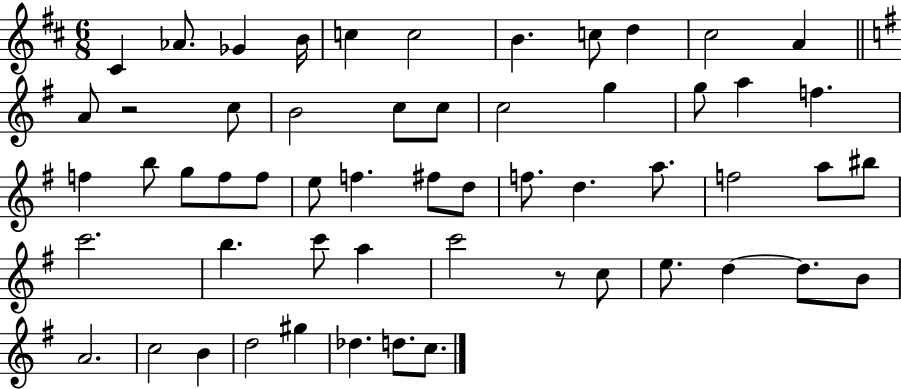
C#4/q Ab4/e. Gb4/q B4/s C5/q C5/h B4/q. C5/e D5/q C#5/h A4/q A4/e R/h C5/e B4/h C5/e C5/e C5/h G5/q G5/e A5/q F5/q. F5/q B5/e G5/e F5/e F5/e E5/e F5/q. F#5/e D5/e F5/e. D5/q. A5/e. F5/h A5/e B#5/e C6/h. B5/q. C6/e A5/q C6/h R/e C5/e E5/e. D5/q D5/e. B4/e A4/h. C5/h B4/q D5/h G#5/q Db5/q. D5/e. C5/e.